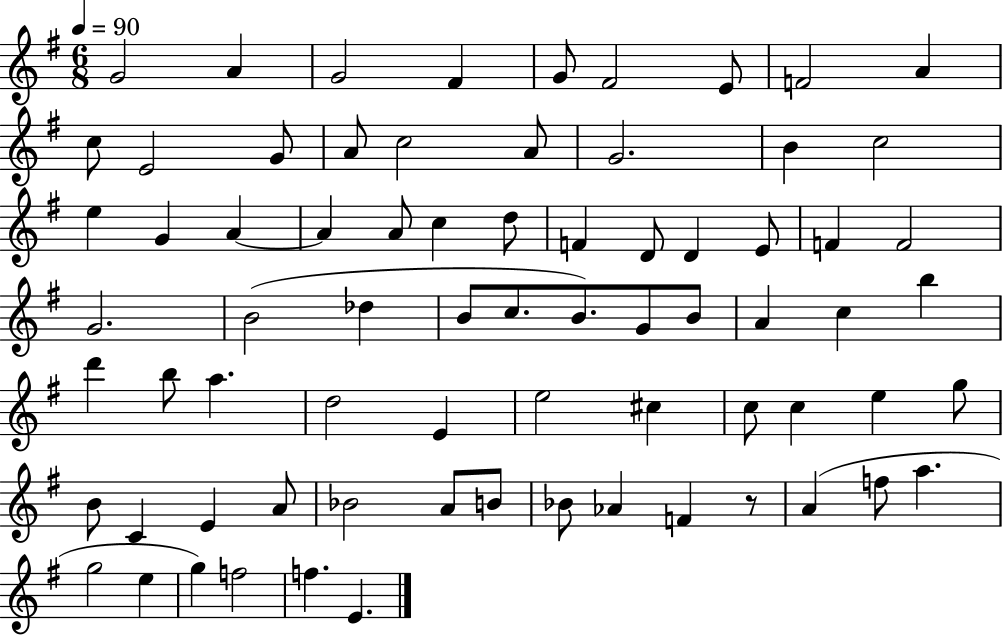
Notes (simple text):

G4/h A4/q G4/h F#4/q G4/e F#4/h E4/e F4/h A4/q C5/e E4/h G4/e A4/e C5/h A4/e G4/h. B4/q C5/h E5/q G4/q A4/q A4/q A4/e C5/q D5/e F4/q D4/e D4/q E4/e F4/q F4/h G4/h. B4/h Db5/q B4/e C5/e. B4/e. G4/e B4/e A4/q C5/q B5/q D6/q B5/e A5/q. D5/h E4/q E5/h C#5/q C5/e C5/q E5/q G5/e B4/e C4/q E4/q A4/e Bb4/h A4/e B4/e Bb4/e Ab4/q F4/q R/e A4/q F5/e A5/q. G5/h E5/q G5/q F5/h F5/q. E4/q.